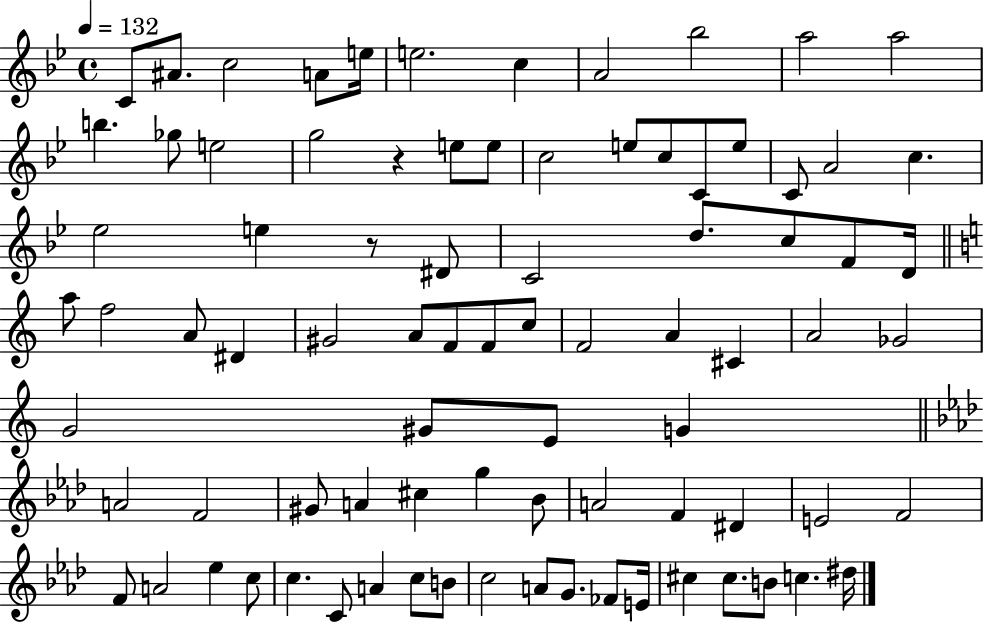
{
  \clef treble
  \time 4/4
  \defaultTimeSignature
  \key bes \major
  \tempo 4 = 132
  c'8 ais'8. c''2 a'8 e''16 | e''2. c''4 | a'2 bes''2 | a''2 a''2 | \break b''4. ges''8 e''2 | g''2 r4 e''8 e''8 | c''2 e''8 c''8 c'8 e''8 | c'8 a'2 c''4. | \break ees''2 e''4 r8 dis'8 | c'2 d''8. c''8 f'8 d'16 | \bar "||" \break \key a \minor a''8 f''2 a'8 dis'4 | gis'2 a'8 f'8 f'8 c''8 | f'2 a'4 cis'4 | a'2 ges'2 | \break g'2 gis'8 e'8 g'4 | \bar "||" \break \key aes \major a'2 f'2 | gis'8 a'4 cis''4 g''4 bes'8 | a'2 f'4 dis'4 | e'2 f'2 | \break f'8 a'2 ees''4 c''8 | c''4. c'8 a'4 c''8 b'8 | c''2 a'8 g'8. fes'8 e'16 | cis''4 cis''8. b'8 c''4. dis''16 | \break \bar "|."
}